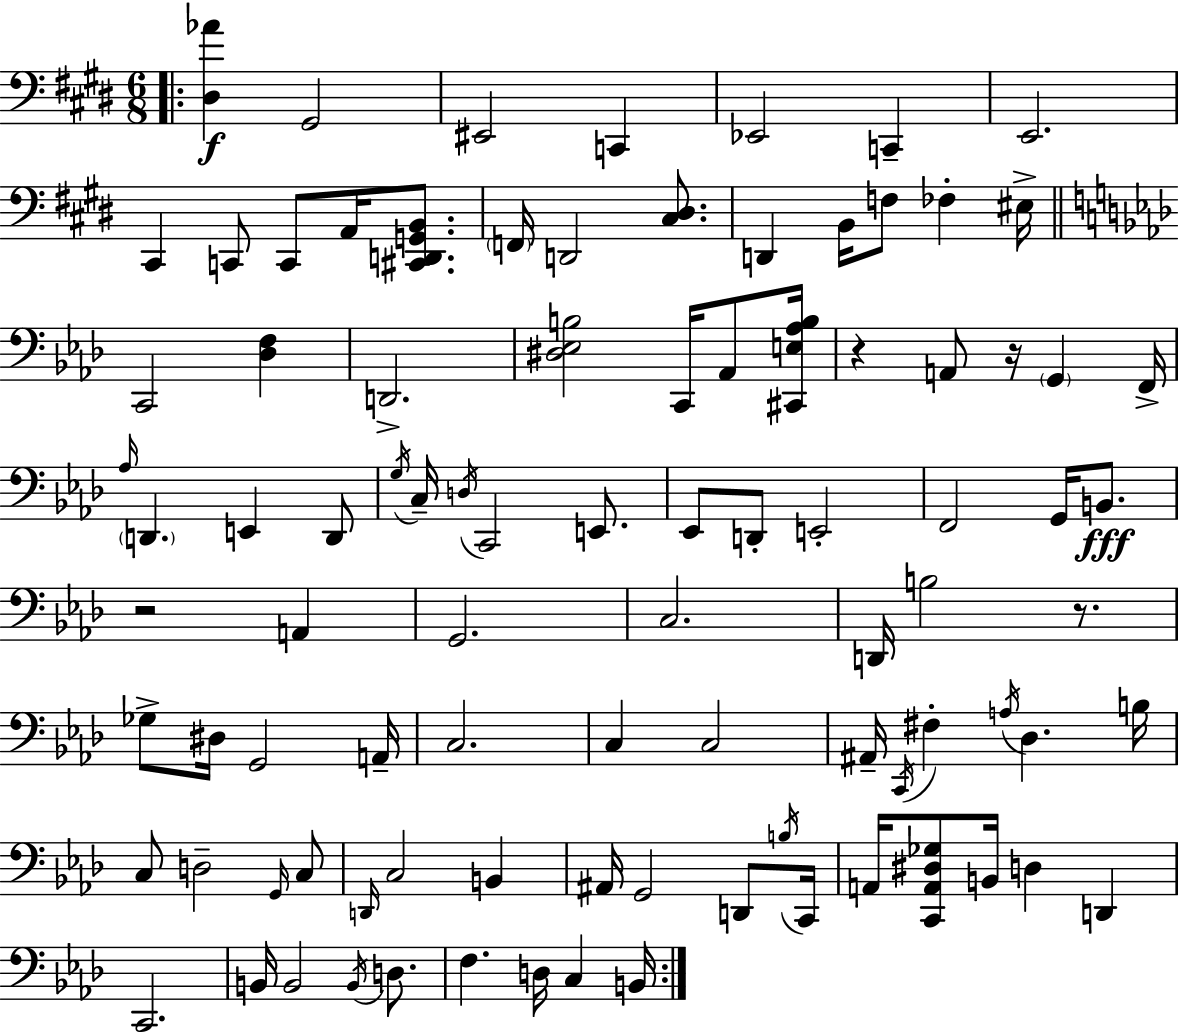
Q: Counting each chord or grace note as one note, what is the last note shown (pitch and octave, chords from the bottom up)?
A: B2